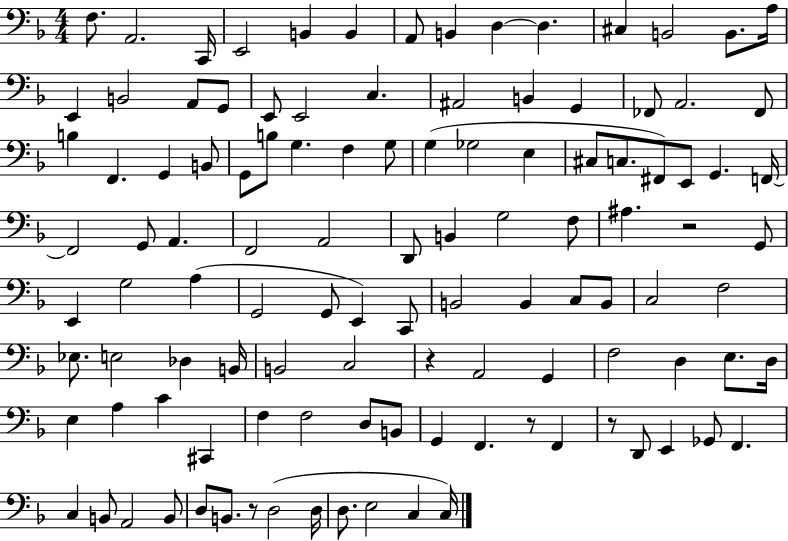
{
  \clef bass
  \numericTimeSignature
  \time 4/4
  \key f \major
  f8. a,2. c,16 | e,2 b,4 b,4 | a,8 b,4 d4~ d4. | cis4 b,2 b,8. a16 | \break e,4 b,2 a,8 g,8 | e,8 e,2 c4. | ais,2 b,4 g,4 | fes,8 a,2. fes,8 | \break b4 f,4. g,4 b,8 | g,8 b8 g4. f4 g8 | g4( ges2 e4 | cis8 c8. fis,8) e,8 g,4. f,16~ | \break f,2 g,8 a,4. | f,2 a,2 | d,8 b,4 g2 f8 | ais4. r2 g,8 | \break e,4 g2 a4( | g,2 g,8 e,4) c,8 | b,2 b,4 c8 b,8 | c2 f2 | \break ees8. e2 des4 b,16 | b,2 c2 | r4 a,2 g,4 | f2 d4 e8. d16 | \break e4 a4 c'4 cis,4 | f4 f2 d8 b,8 | g,4 f,4. r8 f,4 | r8 d,8 e,4 ges,8 f,4. | \break c4 b,8 a,2 b,8 | d8 b,8. r8 d2( d16 | d8. e2 c4 c16) | \bar "|."
}